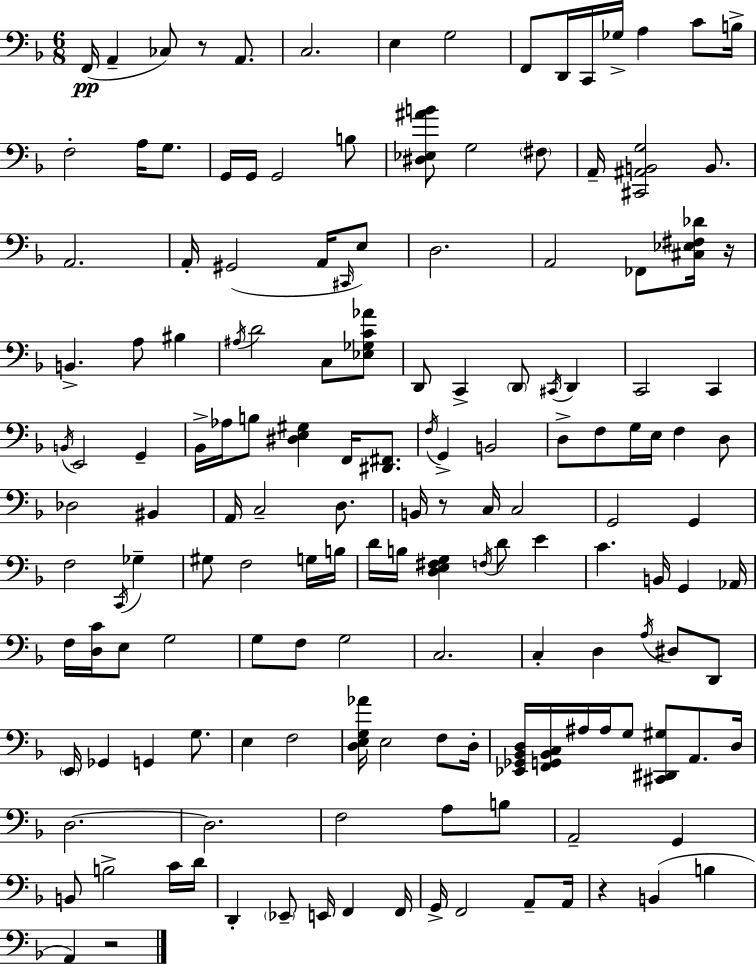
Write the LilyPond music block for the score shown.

{
  \clef bass
  \numericTimeSignature
  \time 6/8
  \key d \minor
  f,16(\pp a,4-- ces8) r8 a,8. | c2. | e4 g2 | f,8 d,16 c,16 ges16-> a4 c'8 b16-> | \break f2-. a16 g8. | g,16 g,16 g,2 b8 | <dis ees ais' b'>8 g2 \parenthesize fis8 | a,16-- <cis, ais, b, g>2 b,8. | \break a,2. | a,16-. gis,2( a,16 \grace { cis,16 }) e8 | d2. | a,2 fes,8 <cis ees fis des'>16 r16 | \break b,4.-> a8 bis4 | \acciaccatura { ais16 } d'2 c8 <ees ges c' aes'>8 | d,8 c,4-> \parenthesize d,8 \acciaccatura { cis,16 } d,4 | c,2 c,4 | \break \acciaccatura { b,16 } e,2 g,4-- | bes,16-> aes16 b8 <dis e gis>4 f,16 <dis, fis,>8. | \acciaccatura { f16 } g,4-> b,2 | d8-> f8 g16 e16 f4 d8 | \break des2 bis,4 | a,16 c2-- d8. | b,16 r8 c16 c2 | g,2 g,4 | \break f2 \acciaccatura { c,16 } ges4-- | gis8 f2 g16 b16 | d'16 b16 <d e fis g>4 \acciaccatura { f16 } d'8 e'4 | c'4. b,16 g,4 aes,16 | \break f16 <d c'>16 e8 g2 | g8 f8 g2 | c2. | c4-. d4 \acciaccatura { a16 } dis8 d,8 | \break \parenthesize e,16 ges,4 g,4 g8. | e4 f2 | <d e g aes'>16 e2 f8 d16-. | <ees, ges, bes, d>16 <f, g, bes, c>16 ais16 ais16 g8 <cis, dis, gis>8 a,8. d16 | \break d2.~ | d2. | f2 a8 b8 | a,2-- g,4 | \break b,8 b2-> c'16 d'16 | d,4-. \parenthesize ees,8-- e,16 f,4 f,16 | g,16-> f,2 a,8-- a,16 | r4 b,4( b4 | \break a,4) r2 | \bar "|."
}